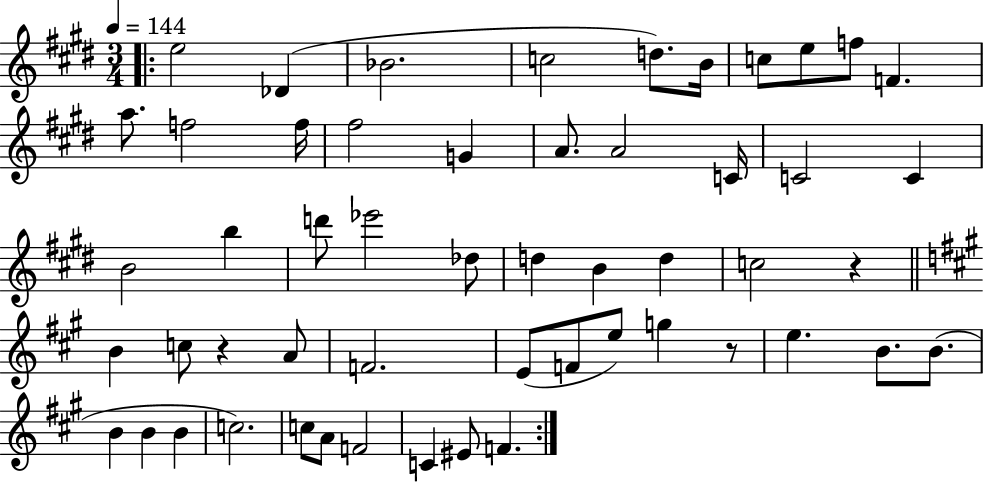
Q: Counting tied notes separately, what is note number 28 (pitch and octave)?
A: D5